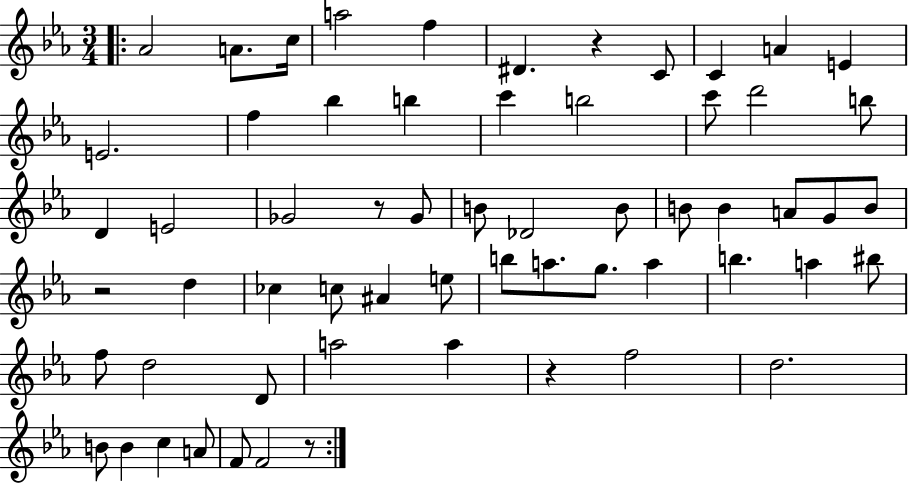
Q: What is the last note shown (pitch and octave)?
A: F4